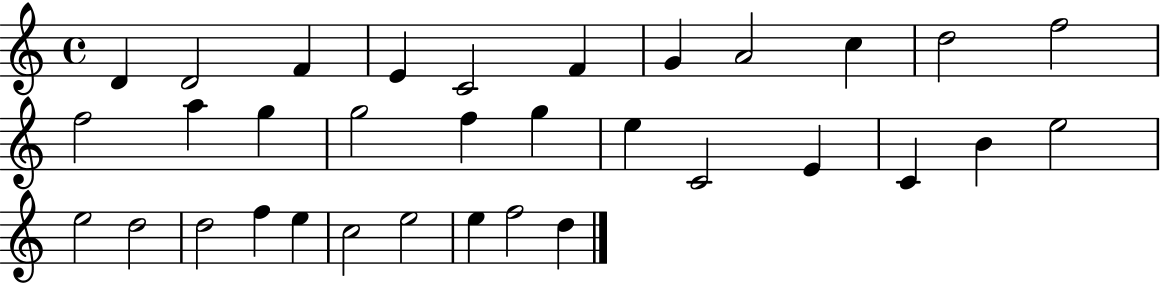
D4/q D4/h F4/q E4/q C4/h F4/q G4/q A4/h C5/q D5/h F5/h F5/h A5/q G5/q G5/h F5/q G5/q E5/q C4/h E4/q C4/q B4/q E5/h E5/h D5/h D5/h F5/q E5/q C5/h E5/h E5/q F5/h D5/q